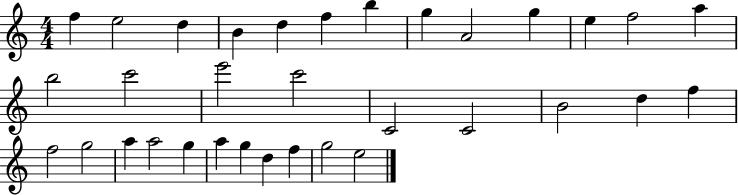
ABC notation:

X:1
T:
M:4/4
L:1/8
K:C
f2 e4 d2 | B2 d2 f2 b2 | g2 A4 g2 | e2 f4 a2 |
b4 c'4 | e'4 c'4 | C4 C4 | B4 d2 f2 |
f4 g4 | a2 a4 g2 | a2 g2 d2 f2 | g4 e4 |]